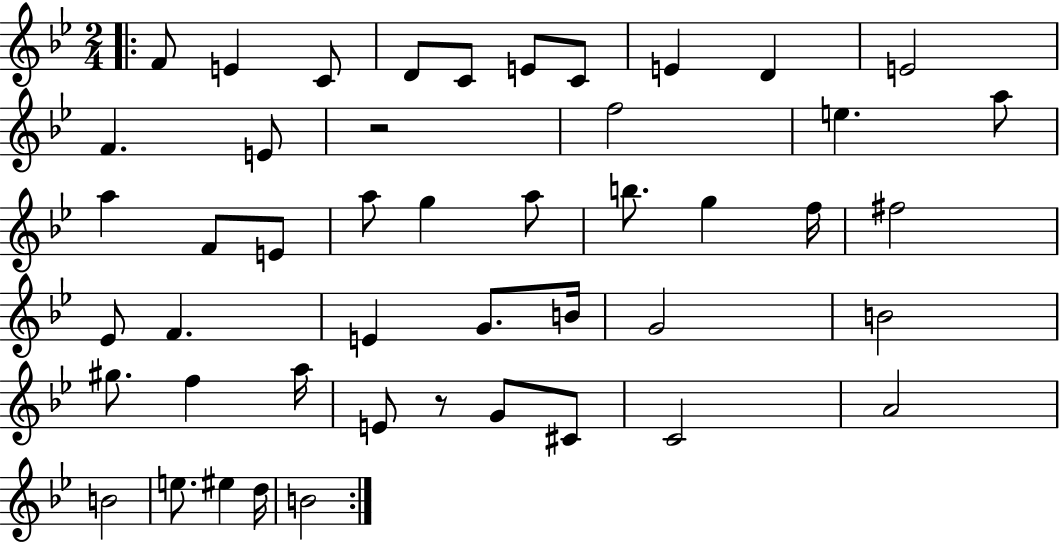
{
  \clef treble
  \numericTimeSignature
  \time 2/4
  \key bes \major
  \repeat volta 2 { \bar ".|:" f'8 e'4 c'8 | d'8 c'8 e'8 c'8 | e'4 d'4 | e'2 | \break f'4. e'8 | r2 | f''2 | e''4. a''8 | \break a''4 f'8 e'8 | a''8 g''4 a''8 | b''8. g''4 f''16 | fis''2 | \break ees'8 f'4. | e'4 g'8. b'16 | g'2 | b'2 | \break gis''8. f''4 a''16 | e'8 r8 g'8 cis'8 | c'2 | a'2 | \break b'2 | e''8. eis''4 d''16 | b'2 | }
}